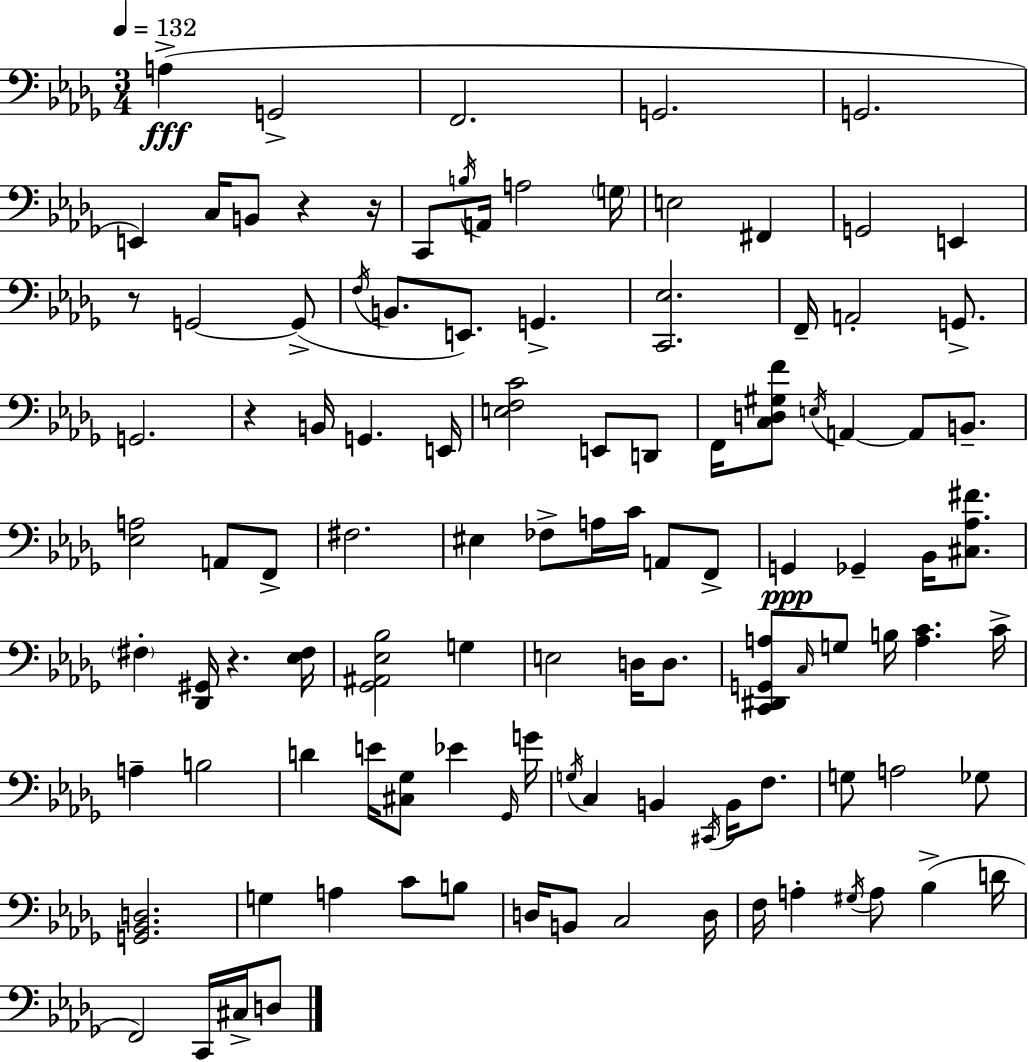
A3/q G2/h F2/h. G2/h. G2/h. E2/q C3/s B2/e R/q R/s C2/e {B3/s} A2/s A3/h G3/s E3/h F#2/q G2/h E2/q R/e G2/h G2/e {F3/s} B2/e. E2/e. G2/q. [C2,Eb3]/h. F2/s A2/h G2/e. G2/h. R/q B2/s G2/q. E2/s [E3,F3,C4]/h E2/e D2/e F2/s [C3,D3,G#3,F4]/e {E3/s} A2/q A2/e B2/e. [Eb3,A3]/h A2/e F2/e F#3/h. E#3/q Fb3/e A3/s C4/s A2/e F2/e G2/q Gb2/q Bb2/s [C#3,Ab3,F#4]/e. F#3/q [Db2,G#2]/s R/q. [Eb3,F#3]/s [Gb2,A#2,Eb3,Bb3]/h G3/q E3/h D3/s D3/e. [C2,D#2,G2,A3]/e {C3/s} G3/e B3/s [A3,C4]/q. C4/s A3/q B3/h D4/q E4/s [C#3,Gb3]/e Eb4/q {Gb2/s} G4/s {G3/s} C3/q B2/q {C#2/s} B2/s F3/e. G3/e A3/h Gb3/e [G2,Bb2,D3]/h. G3/q A3/q C4/e B3/e D3/s B2/e C3/h D3/s F3/s A3/q {G#3/s} A3/e Bb3/q D4/s F2/h C2/s C#3/s D3/e